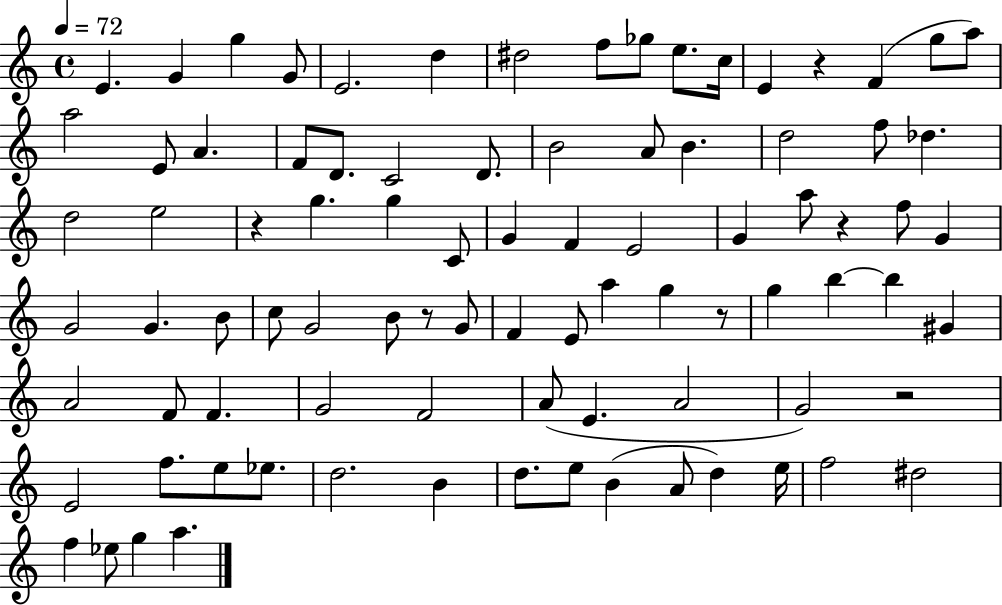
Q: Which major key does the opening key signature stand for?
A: C major